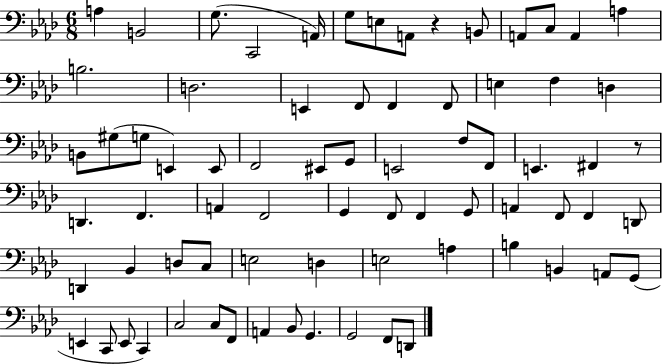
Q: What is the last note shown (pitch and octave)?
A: D2